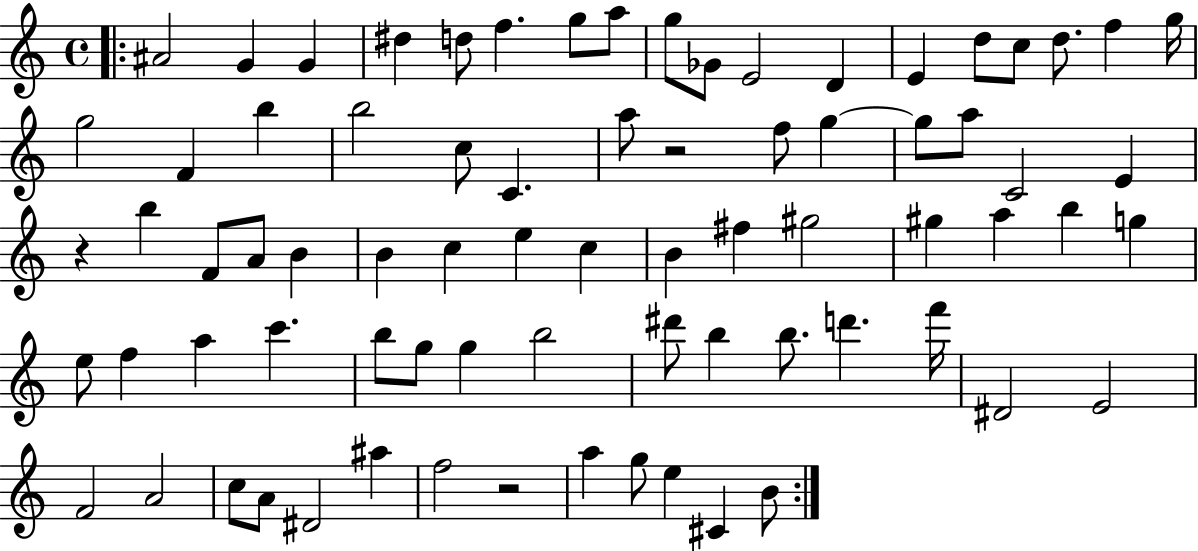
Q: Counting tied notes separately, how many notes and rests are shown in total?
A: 76